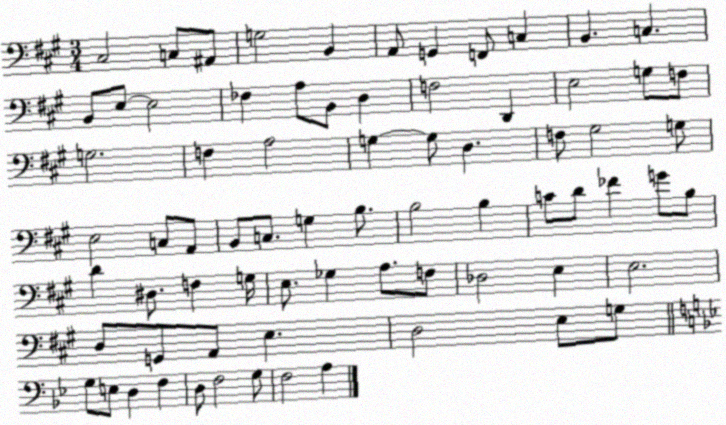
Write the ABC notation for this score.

X:1
T:
M:3/4
L:1/8
K:A clef=bass
C,4 =C, ^A,, | =G,4 B,,2 | A,, =G,,2 =F,, =C,2 | B,,3 =C,3 |
B,, E,- E,4 | _F,2 A, B,, D,2 | =F,4 D,,2 | E,4 =G, =F, |
=G,6 | =F,2 A,4 | =G,2- =G, D,3 | =F, G,4 =G, |
E,4 =C, A,, | B,, =C,3/2 =G,2 B,3/2 | B,4 B,2 | =C D _F2 =G B, |
D2 ^D,3/2 =F,2 =G,/2 | E,3/2 _G,2 A,3/2 =F, | _D,4 E,2 | E,6 |
D, =G,, A,, E,3 | D,4 E, =G, ||
K:Bb clef=bass
G, =E, D,2 F,2 | D, F,4 G, | F,4 A,2 |]